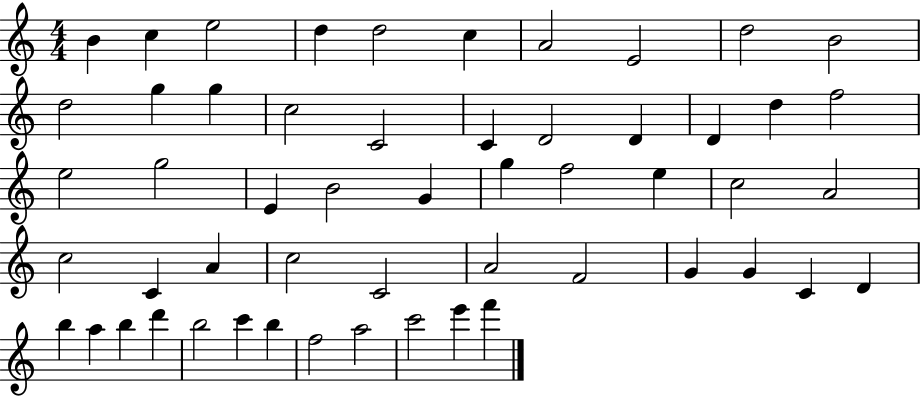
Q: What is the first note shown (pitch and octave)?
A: B4